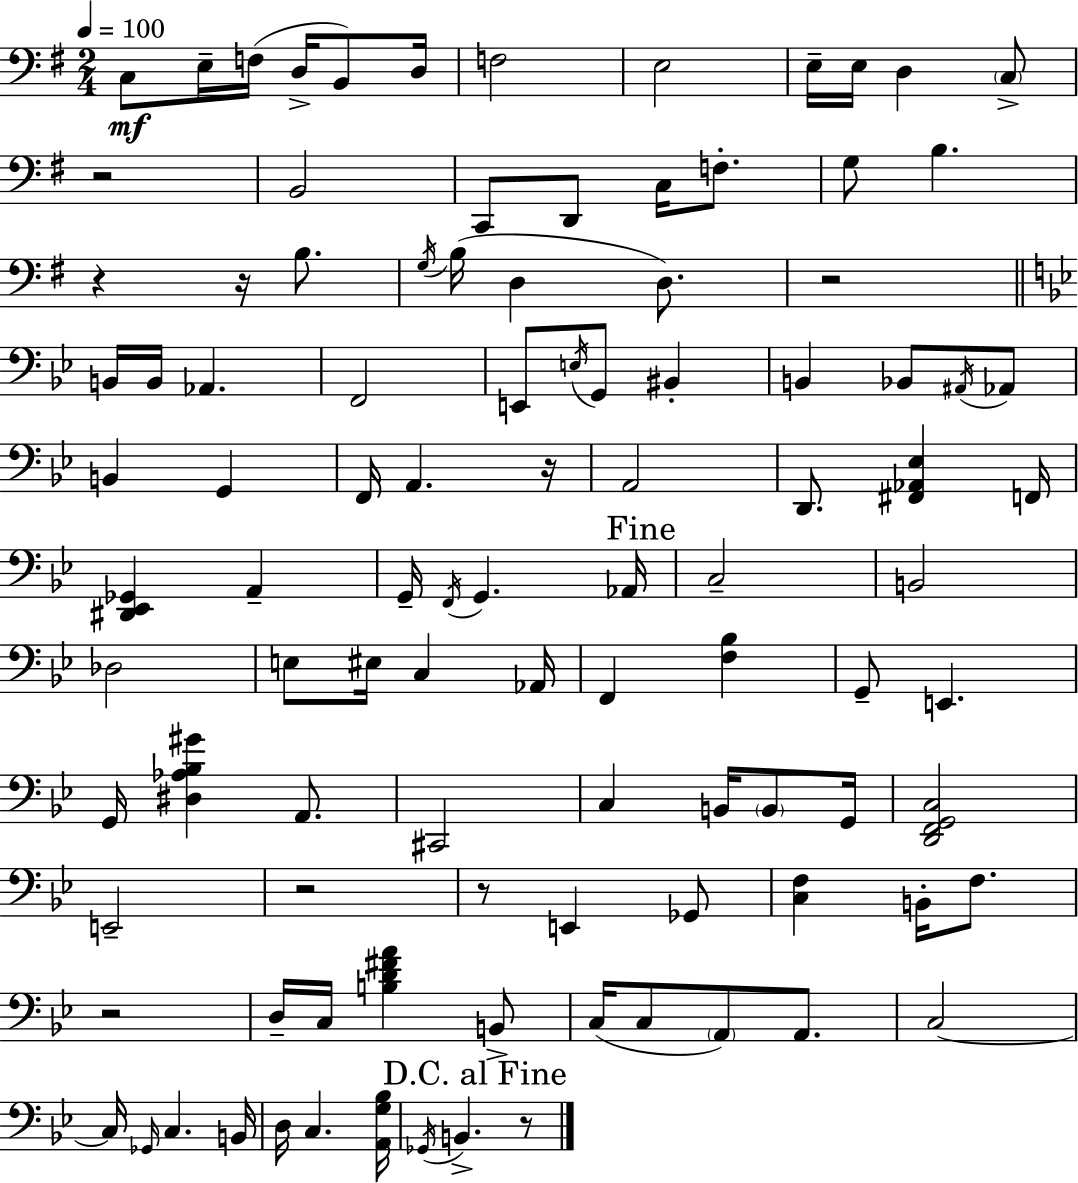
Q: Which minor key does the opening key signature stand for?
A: E minor